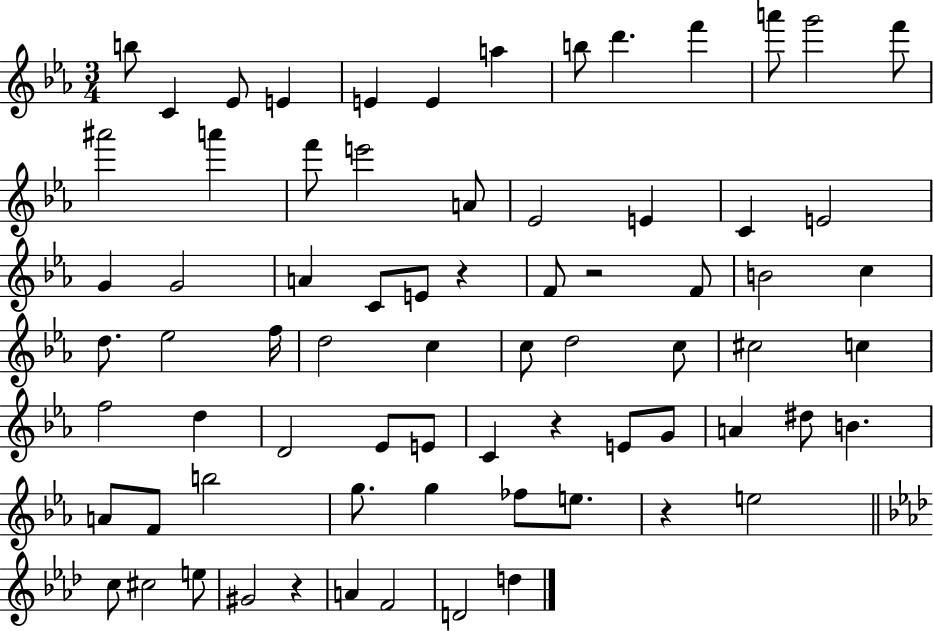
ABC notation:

X:1
T:
M:3/4
L:1/8
K:Eb
=b C2 E =E2 | =E2 =E2 =a2 | =b d'3 f'2 | =a' g'4 f' |
^a'4 =a'2 | f' =e'4 =A | E4 =E2 | C2 =E4 |
G2 G4 | =A2 C =E z2 | F z4 F | =B4 c2 |
d3/2 e4 f/2 | d4 c2 | c d4 c | ^c4 =c2 |
f4 d2 | D4 E =E | C2 z2 =E G | =A2 ^d =B3 |
=A F =b4 | g3/2 g2 _f =e3/2 | z2 =e4 ||
K:Ab
c ^c4 =e | ^G4 z2 | =A2 F4 | =D4 =d2 |]